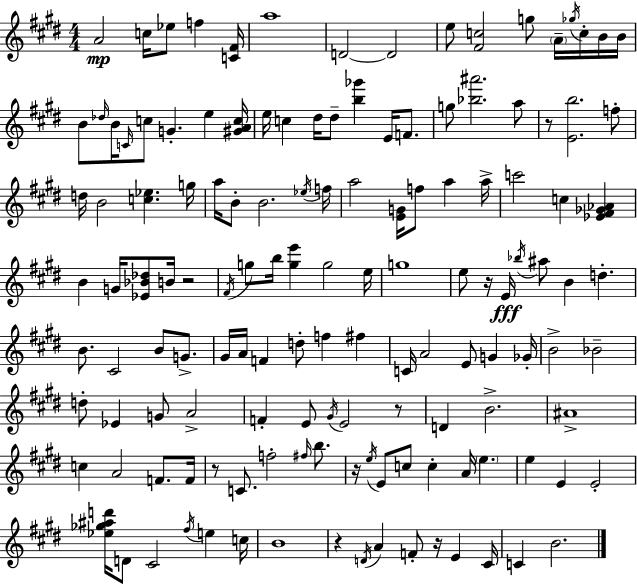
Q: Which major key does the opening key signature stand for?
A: E major